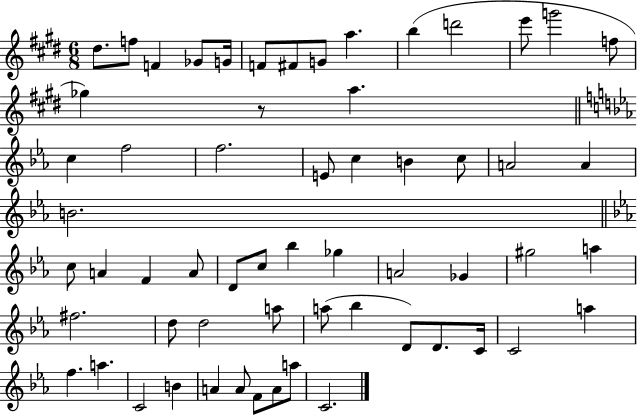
X:1
T:
M:6/8
L:1/8
K:E
d3/2 =f =F2 _G =G/2 | =F ^F =G a3 | (b2 =d'4 | e' =g'4 =f |
_g2) z a3 ||
K:Cm
c2 f4 | f6 | =E c2 =B2 c | =A4 =A2 |
=B6 ||
K:Cm
c =A2 F2 =A | D c b2 _g2 | =A4 _G2 | ^g4 =a2 |
^f6 | d d4 =a | (=a b2 D) D3/2 C/2 | C4 =a2 |
f3 =a3 | C4 =B2 | =A2 =A F =A =a | C6 |]